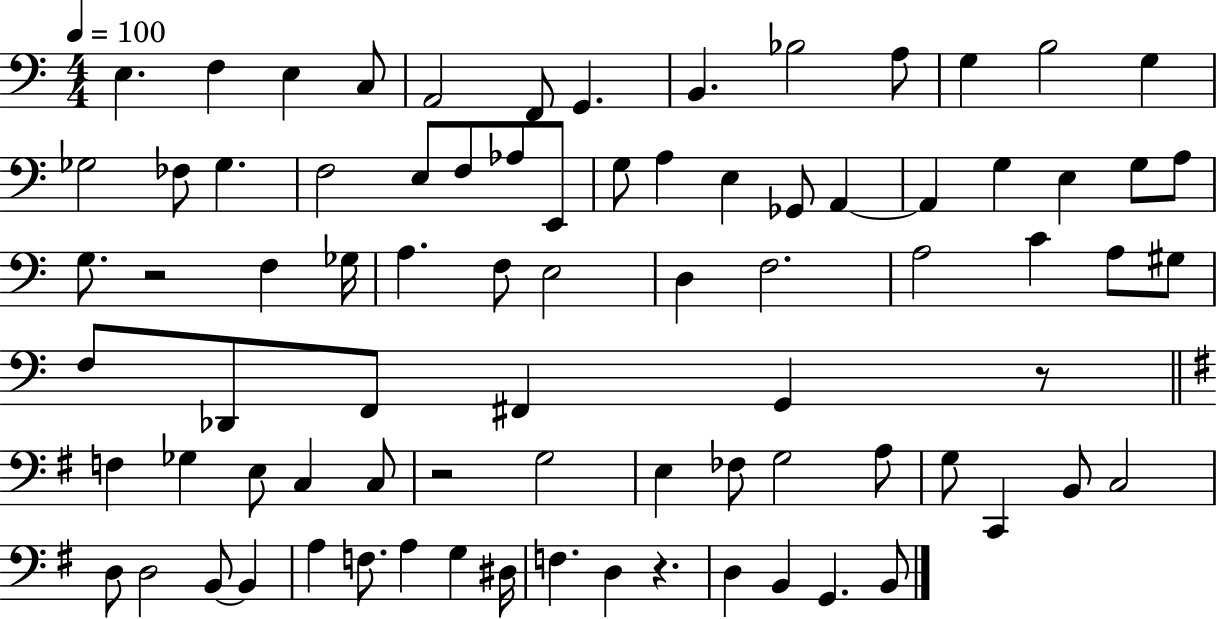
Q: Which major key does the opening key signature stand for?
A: C major